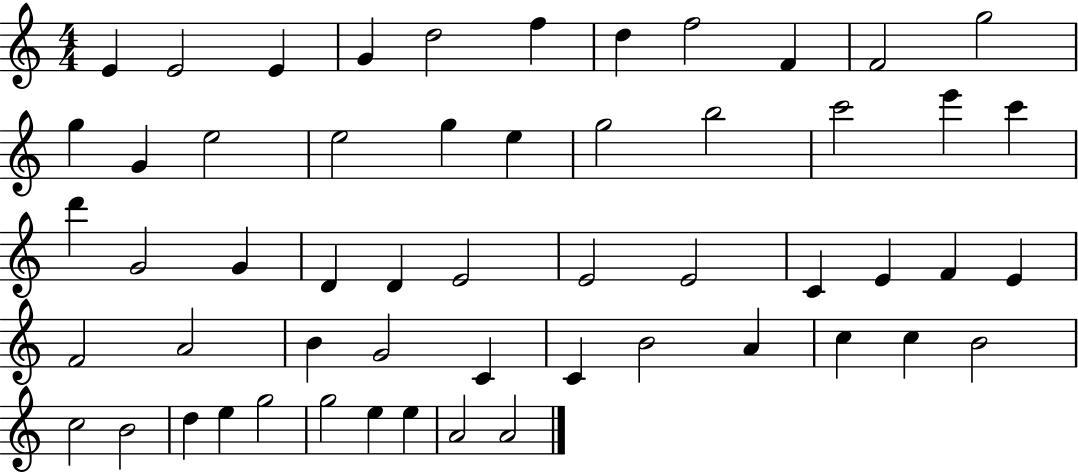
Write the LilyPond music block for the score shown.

{
  \clef treble
  \numericTimeSignature
  \time 4/4
  \key c \major
  e'4 e'2 e'4 | g'4 d''2 f''4 | d''4 f''2 f'4 | f'2 g''2 | \break g''4 g'4 e''2 | e''2 g''4 e''4 | g''2 b''2 | c'''2 e'''4 c'''4 | \break d'''4 g'2 g'4 | d'4 d'4 e'2 | e'2 e'2 | c'4 e'4 f'4 e'4 | \break f'2 a'2 | b'4 g'2 c'4 | c'4 b'2 a'4 | c''4 c''4 b'2 | \break c''2 b'2 | d''4 e''4 g''2 | g''2 e''4 e''4 | a'2 a'2 | \break \bar "|."
}